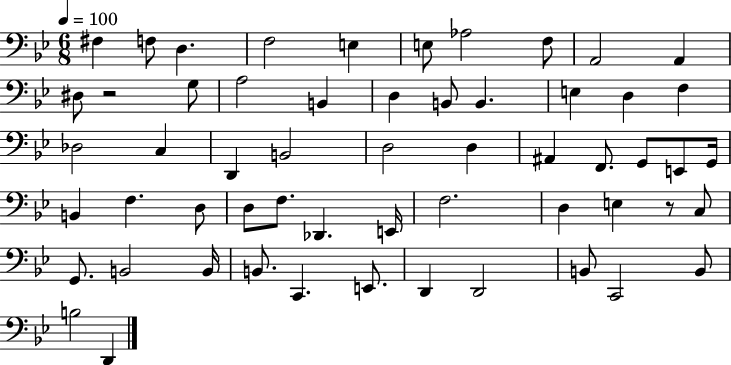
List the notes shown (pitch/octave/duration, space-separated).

F#3/q F3/e D3/q. F3/h E3/q E3/e Ab3/h F3/e A2/h A2/q D#3/e R/h G3/e A3/h B2/q D3/q B2/e B2/q. E3/q D3/q F3/q Db3/h C3/q D2/q B2/h D3/h D3/q A#2/q F2/e. G2/e E2/e G2/s B2/q F3/q. D3/e D3/e F3/e. Db2/q. E2/s F3/h. D3/q E3/q R/e C3/e G2/e. B2/h B2/s B2/e. C2/q. E2/e. D2/q D2/h B2/e C2/h B2/e B3/h D2/q